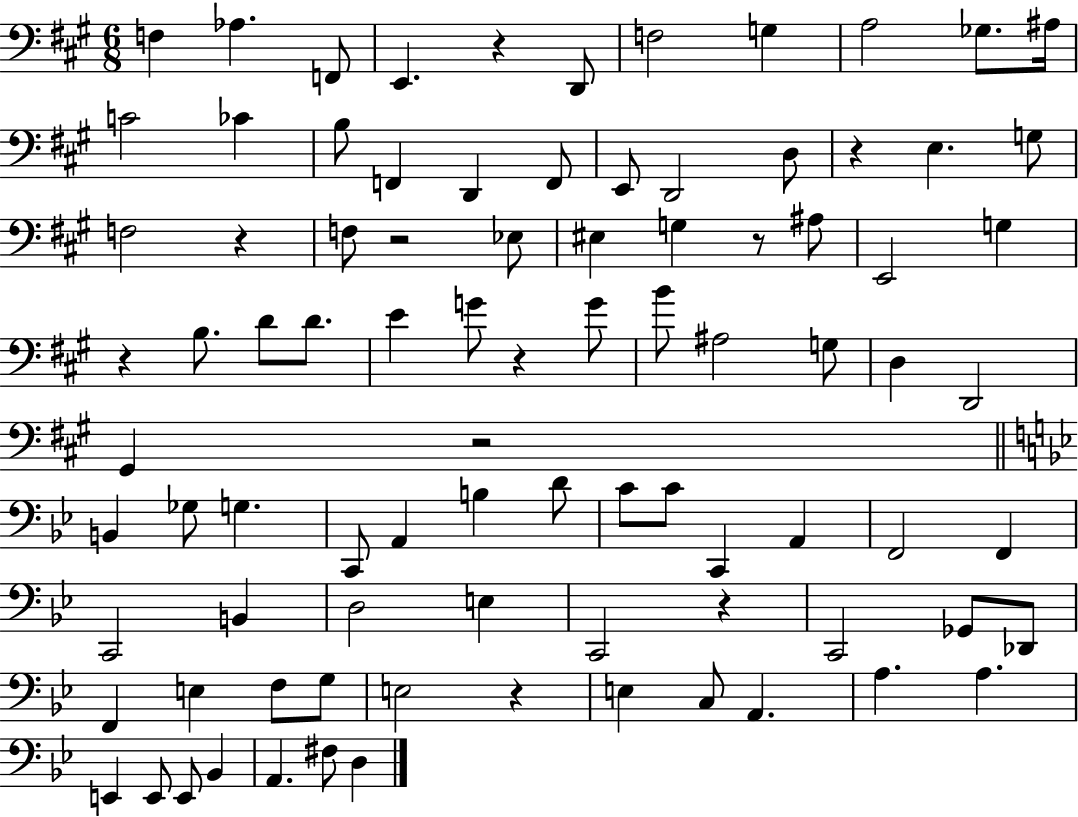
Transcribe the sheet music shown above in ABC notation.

X:1
T:
M:6/8
L:1/8
K:A clef=bass
=F,2 _A,3 =F,, | E,,3 z2 D,, | =F,4 =G,2 | A,4 _G,3/2 ^A,/2 |
=C4 _C2 | B, =F,,2 D,,2 =F,, | E,, D,,4 D, | z2 E,3 =G, |
=F,4 z2 | =F, z4 _E, | ^E,2 =G,2 z ^A, | E,,4 =G,2 |
z2 B,3/2 D D3/2 | E2 =G z2 =G | B ^A,4 =G, | D,2 D,,4 |
G,,2 z4 ||
K:Bb clef=bass
=B,,2 _G, =G,3 | C,, A,,2 =B,2 D | C C C,,2 A,,2 | F,,4 F,,2 |
C,,4 =B,,2 | D,4 =E,2 | C,,4 z2 | C,,4 _G,, _D,, |
F,,2 =E,2 F, G, | =E,4 z2 | =E,2 C, A,,3 | A,3 A,3 |
=E,,2 =E,, =E,, B,,2 | A,,3 ^F, D,2 |]